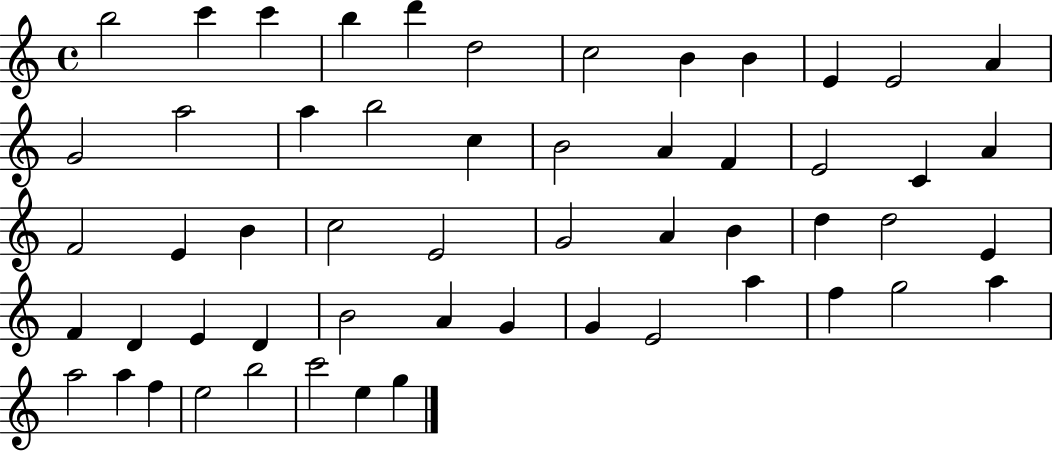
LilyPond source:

{
  \clef treble
  \time 4/4
  \defaultTimeSignature
  \key c \major
  b''2 c'''4 c'''4 | b''4 d'''4 d''2 | c''2 b'4 b'4 | e'4 e'2 a'4 | \break g'2 a''2 | a''4 b''2 c''4 | b'2 a'4 f'4 | e'2 c'4 a'4 | \break f'2 e'4 b'4 | c''2 e'2 | g'2 a'4 b'4 | d''4 d''2 e'4 | \break f'4 d'4 e'4 d'4 | b'2 a'4 g'4 | g'4 e'2 a''4 | f''4 g''2 a''4 | \break a''2 a''4 f''4 | e''2 b''2 | c'''2 e''4 g''4 | \bar "|."
}